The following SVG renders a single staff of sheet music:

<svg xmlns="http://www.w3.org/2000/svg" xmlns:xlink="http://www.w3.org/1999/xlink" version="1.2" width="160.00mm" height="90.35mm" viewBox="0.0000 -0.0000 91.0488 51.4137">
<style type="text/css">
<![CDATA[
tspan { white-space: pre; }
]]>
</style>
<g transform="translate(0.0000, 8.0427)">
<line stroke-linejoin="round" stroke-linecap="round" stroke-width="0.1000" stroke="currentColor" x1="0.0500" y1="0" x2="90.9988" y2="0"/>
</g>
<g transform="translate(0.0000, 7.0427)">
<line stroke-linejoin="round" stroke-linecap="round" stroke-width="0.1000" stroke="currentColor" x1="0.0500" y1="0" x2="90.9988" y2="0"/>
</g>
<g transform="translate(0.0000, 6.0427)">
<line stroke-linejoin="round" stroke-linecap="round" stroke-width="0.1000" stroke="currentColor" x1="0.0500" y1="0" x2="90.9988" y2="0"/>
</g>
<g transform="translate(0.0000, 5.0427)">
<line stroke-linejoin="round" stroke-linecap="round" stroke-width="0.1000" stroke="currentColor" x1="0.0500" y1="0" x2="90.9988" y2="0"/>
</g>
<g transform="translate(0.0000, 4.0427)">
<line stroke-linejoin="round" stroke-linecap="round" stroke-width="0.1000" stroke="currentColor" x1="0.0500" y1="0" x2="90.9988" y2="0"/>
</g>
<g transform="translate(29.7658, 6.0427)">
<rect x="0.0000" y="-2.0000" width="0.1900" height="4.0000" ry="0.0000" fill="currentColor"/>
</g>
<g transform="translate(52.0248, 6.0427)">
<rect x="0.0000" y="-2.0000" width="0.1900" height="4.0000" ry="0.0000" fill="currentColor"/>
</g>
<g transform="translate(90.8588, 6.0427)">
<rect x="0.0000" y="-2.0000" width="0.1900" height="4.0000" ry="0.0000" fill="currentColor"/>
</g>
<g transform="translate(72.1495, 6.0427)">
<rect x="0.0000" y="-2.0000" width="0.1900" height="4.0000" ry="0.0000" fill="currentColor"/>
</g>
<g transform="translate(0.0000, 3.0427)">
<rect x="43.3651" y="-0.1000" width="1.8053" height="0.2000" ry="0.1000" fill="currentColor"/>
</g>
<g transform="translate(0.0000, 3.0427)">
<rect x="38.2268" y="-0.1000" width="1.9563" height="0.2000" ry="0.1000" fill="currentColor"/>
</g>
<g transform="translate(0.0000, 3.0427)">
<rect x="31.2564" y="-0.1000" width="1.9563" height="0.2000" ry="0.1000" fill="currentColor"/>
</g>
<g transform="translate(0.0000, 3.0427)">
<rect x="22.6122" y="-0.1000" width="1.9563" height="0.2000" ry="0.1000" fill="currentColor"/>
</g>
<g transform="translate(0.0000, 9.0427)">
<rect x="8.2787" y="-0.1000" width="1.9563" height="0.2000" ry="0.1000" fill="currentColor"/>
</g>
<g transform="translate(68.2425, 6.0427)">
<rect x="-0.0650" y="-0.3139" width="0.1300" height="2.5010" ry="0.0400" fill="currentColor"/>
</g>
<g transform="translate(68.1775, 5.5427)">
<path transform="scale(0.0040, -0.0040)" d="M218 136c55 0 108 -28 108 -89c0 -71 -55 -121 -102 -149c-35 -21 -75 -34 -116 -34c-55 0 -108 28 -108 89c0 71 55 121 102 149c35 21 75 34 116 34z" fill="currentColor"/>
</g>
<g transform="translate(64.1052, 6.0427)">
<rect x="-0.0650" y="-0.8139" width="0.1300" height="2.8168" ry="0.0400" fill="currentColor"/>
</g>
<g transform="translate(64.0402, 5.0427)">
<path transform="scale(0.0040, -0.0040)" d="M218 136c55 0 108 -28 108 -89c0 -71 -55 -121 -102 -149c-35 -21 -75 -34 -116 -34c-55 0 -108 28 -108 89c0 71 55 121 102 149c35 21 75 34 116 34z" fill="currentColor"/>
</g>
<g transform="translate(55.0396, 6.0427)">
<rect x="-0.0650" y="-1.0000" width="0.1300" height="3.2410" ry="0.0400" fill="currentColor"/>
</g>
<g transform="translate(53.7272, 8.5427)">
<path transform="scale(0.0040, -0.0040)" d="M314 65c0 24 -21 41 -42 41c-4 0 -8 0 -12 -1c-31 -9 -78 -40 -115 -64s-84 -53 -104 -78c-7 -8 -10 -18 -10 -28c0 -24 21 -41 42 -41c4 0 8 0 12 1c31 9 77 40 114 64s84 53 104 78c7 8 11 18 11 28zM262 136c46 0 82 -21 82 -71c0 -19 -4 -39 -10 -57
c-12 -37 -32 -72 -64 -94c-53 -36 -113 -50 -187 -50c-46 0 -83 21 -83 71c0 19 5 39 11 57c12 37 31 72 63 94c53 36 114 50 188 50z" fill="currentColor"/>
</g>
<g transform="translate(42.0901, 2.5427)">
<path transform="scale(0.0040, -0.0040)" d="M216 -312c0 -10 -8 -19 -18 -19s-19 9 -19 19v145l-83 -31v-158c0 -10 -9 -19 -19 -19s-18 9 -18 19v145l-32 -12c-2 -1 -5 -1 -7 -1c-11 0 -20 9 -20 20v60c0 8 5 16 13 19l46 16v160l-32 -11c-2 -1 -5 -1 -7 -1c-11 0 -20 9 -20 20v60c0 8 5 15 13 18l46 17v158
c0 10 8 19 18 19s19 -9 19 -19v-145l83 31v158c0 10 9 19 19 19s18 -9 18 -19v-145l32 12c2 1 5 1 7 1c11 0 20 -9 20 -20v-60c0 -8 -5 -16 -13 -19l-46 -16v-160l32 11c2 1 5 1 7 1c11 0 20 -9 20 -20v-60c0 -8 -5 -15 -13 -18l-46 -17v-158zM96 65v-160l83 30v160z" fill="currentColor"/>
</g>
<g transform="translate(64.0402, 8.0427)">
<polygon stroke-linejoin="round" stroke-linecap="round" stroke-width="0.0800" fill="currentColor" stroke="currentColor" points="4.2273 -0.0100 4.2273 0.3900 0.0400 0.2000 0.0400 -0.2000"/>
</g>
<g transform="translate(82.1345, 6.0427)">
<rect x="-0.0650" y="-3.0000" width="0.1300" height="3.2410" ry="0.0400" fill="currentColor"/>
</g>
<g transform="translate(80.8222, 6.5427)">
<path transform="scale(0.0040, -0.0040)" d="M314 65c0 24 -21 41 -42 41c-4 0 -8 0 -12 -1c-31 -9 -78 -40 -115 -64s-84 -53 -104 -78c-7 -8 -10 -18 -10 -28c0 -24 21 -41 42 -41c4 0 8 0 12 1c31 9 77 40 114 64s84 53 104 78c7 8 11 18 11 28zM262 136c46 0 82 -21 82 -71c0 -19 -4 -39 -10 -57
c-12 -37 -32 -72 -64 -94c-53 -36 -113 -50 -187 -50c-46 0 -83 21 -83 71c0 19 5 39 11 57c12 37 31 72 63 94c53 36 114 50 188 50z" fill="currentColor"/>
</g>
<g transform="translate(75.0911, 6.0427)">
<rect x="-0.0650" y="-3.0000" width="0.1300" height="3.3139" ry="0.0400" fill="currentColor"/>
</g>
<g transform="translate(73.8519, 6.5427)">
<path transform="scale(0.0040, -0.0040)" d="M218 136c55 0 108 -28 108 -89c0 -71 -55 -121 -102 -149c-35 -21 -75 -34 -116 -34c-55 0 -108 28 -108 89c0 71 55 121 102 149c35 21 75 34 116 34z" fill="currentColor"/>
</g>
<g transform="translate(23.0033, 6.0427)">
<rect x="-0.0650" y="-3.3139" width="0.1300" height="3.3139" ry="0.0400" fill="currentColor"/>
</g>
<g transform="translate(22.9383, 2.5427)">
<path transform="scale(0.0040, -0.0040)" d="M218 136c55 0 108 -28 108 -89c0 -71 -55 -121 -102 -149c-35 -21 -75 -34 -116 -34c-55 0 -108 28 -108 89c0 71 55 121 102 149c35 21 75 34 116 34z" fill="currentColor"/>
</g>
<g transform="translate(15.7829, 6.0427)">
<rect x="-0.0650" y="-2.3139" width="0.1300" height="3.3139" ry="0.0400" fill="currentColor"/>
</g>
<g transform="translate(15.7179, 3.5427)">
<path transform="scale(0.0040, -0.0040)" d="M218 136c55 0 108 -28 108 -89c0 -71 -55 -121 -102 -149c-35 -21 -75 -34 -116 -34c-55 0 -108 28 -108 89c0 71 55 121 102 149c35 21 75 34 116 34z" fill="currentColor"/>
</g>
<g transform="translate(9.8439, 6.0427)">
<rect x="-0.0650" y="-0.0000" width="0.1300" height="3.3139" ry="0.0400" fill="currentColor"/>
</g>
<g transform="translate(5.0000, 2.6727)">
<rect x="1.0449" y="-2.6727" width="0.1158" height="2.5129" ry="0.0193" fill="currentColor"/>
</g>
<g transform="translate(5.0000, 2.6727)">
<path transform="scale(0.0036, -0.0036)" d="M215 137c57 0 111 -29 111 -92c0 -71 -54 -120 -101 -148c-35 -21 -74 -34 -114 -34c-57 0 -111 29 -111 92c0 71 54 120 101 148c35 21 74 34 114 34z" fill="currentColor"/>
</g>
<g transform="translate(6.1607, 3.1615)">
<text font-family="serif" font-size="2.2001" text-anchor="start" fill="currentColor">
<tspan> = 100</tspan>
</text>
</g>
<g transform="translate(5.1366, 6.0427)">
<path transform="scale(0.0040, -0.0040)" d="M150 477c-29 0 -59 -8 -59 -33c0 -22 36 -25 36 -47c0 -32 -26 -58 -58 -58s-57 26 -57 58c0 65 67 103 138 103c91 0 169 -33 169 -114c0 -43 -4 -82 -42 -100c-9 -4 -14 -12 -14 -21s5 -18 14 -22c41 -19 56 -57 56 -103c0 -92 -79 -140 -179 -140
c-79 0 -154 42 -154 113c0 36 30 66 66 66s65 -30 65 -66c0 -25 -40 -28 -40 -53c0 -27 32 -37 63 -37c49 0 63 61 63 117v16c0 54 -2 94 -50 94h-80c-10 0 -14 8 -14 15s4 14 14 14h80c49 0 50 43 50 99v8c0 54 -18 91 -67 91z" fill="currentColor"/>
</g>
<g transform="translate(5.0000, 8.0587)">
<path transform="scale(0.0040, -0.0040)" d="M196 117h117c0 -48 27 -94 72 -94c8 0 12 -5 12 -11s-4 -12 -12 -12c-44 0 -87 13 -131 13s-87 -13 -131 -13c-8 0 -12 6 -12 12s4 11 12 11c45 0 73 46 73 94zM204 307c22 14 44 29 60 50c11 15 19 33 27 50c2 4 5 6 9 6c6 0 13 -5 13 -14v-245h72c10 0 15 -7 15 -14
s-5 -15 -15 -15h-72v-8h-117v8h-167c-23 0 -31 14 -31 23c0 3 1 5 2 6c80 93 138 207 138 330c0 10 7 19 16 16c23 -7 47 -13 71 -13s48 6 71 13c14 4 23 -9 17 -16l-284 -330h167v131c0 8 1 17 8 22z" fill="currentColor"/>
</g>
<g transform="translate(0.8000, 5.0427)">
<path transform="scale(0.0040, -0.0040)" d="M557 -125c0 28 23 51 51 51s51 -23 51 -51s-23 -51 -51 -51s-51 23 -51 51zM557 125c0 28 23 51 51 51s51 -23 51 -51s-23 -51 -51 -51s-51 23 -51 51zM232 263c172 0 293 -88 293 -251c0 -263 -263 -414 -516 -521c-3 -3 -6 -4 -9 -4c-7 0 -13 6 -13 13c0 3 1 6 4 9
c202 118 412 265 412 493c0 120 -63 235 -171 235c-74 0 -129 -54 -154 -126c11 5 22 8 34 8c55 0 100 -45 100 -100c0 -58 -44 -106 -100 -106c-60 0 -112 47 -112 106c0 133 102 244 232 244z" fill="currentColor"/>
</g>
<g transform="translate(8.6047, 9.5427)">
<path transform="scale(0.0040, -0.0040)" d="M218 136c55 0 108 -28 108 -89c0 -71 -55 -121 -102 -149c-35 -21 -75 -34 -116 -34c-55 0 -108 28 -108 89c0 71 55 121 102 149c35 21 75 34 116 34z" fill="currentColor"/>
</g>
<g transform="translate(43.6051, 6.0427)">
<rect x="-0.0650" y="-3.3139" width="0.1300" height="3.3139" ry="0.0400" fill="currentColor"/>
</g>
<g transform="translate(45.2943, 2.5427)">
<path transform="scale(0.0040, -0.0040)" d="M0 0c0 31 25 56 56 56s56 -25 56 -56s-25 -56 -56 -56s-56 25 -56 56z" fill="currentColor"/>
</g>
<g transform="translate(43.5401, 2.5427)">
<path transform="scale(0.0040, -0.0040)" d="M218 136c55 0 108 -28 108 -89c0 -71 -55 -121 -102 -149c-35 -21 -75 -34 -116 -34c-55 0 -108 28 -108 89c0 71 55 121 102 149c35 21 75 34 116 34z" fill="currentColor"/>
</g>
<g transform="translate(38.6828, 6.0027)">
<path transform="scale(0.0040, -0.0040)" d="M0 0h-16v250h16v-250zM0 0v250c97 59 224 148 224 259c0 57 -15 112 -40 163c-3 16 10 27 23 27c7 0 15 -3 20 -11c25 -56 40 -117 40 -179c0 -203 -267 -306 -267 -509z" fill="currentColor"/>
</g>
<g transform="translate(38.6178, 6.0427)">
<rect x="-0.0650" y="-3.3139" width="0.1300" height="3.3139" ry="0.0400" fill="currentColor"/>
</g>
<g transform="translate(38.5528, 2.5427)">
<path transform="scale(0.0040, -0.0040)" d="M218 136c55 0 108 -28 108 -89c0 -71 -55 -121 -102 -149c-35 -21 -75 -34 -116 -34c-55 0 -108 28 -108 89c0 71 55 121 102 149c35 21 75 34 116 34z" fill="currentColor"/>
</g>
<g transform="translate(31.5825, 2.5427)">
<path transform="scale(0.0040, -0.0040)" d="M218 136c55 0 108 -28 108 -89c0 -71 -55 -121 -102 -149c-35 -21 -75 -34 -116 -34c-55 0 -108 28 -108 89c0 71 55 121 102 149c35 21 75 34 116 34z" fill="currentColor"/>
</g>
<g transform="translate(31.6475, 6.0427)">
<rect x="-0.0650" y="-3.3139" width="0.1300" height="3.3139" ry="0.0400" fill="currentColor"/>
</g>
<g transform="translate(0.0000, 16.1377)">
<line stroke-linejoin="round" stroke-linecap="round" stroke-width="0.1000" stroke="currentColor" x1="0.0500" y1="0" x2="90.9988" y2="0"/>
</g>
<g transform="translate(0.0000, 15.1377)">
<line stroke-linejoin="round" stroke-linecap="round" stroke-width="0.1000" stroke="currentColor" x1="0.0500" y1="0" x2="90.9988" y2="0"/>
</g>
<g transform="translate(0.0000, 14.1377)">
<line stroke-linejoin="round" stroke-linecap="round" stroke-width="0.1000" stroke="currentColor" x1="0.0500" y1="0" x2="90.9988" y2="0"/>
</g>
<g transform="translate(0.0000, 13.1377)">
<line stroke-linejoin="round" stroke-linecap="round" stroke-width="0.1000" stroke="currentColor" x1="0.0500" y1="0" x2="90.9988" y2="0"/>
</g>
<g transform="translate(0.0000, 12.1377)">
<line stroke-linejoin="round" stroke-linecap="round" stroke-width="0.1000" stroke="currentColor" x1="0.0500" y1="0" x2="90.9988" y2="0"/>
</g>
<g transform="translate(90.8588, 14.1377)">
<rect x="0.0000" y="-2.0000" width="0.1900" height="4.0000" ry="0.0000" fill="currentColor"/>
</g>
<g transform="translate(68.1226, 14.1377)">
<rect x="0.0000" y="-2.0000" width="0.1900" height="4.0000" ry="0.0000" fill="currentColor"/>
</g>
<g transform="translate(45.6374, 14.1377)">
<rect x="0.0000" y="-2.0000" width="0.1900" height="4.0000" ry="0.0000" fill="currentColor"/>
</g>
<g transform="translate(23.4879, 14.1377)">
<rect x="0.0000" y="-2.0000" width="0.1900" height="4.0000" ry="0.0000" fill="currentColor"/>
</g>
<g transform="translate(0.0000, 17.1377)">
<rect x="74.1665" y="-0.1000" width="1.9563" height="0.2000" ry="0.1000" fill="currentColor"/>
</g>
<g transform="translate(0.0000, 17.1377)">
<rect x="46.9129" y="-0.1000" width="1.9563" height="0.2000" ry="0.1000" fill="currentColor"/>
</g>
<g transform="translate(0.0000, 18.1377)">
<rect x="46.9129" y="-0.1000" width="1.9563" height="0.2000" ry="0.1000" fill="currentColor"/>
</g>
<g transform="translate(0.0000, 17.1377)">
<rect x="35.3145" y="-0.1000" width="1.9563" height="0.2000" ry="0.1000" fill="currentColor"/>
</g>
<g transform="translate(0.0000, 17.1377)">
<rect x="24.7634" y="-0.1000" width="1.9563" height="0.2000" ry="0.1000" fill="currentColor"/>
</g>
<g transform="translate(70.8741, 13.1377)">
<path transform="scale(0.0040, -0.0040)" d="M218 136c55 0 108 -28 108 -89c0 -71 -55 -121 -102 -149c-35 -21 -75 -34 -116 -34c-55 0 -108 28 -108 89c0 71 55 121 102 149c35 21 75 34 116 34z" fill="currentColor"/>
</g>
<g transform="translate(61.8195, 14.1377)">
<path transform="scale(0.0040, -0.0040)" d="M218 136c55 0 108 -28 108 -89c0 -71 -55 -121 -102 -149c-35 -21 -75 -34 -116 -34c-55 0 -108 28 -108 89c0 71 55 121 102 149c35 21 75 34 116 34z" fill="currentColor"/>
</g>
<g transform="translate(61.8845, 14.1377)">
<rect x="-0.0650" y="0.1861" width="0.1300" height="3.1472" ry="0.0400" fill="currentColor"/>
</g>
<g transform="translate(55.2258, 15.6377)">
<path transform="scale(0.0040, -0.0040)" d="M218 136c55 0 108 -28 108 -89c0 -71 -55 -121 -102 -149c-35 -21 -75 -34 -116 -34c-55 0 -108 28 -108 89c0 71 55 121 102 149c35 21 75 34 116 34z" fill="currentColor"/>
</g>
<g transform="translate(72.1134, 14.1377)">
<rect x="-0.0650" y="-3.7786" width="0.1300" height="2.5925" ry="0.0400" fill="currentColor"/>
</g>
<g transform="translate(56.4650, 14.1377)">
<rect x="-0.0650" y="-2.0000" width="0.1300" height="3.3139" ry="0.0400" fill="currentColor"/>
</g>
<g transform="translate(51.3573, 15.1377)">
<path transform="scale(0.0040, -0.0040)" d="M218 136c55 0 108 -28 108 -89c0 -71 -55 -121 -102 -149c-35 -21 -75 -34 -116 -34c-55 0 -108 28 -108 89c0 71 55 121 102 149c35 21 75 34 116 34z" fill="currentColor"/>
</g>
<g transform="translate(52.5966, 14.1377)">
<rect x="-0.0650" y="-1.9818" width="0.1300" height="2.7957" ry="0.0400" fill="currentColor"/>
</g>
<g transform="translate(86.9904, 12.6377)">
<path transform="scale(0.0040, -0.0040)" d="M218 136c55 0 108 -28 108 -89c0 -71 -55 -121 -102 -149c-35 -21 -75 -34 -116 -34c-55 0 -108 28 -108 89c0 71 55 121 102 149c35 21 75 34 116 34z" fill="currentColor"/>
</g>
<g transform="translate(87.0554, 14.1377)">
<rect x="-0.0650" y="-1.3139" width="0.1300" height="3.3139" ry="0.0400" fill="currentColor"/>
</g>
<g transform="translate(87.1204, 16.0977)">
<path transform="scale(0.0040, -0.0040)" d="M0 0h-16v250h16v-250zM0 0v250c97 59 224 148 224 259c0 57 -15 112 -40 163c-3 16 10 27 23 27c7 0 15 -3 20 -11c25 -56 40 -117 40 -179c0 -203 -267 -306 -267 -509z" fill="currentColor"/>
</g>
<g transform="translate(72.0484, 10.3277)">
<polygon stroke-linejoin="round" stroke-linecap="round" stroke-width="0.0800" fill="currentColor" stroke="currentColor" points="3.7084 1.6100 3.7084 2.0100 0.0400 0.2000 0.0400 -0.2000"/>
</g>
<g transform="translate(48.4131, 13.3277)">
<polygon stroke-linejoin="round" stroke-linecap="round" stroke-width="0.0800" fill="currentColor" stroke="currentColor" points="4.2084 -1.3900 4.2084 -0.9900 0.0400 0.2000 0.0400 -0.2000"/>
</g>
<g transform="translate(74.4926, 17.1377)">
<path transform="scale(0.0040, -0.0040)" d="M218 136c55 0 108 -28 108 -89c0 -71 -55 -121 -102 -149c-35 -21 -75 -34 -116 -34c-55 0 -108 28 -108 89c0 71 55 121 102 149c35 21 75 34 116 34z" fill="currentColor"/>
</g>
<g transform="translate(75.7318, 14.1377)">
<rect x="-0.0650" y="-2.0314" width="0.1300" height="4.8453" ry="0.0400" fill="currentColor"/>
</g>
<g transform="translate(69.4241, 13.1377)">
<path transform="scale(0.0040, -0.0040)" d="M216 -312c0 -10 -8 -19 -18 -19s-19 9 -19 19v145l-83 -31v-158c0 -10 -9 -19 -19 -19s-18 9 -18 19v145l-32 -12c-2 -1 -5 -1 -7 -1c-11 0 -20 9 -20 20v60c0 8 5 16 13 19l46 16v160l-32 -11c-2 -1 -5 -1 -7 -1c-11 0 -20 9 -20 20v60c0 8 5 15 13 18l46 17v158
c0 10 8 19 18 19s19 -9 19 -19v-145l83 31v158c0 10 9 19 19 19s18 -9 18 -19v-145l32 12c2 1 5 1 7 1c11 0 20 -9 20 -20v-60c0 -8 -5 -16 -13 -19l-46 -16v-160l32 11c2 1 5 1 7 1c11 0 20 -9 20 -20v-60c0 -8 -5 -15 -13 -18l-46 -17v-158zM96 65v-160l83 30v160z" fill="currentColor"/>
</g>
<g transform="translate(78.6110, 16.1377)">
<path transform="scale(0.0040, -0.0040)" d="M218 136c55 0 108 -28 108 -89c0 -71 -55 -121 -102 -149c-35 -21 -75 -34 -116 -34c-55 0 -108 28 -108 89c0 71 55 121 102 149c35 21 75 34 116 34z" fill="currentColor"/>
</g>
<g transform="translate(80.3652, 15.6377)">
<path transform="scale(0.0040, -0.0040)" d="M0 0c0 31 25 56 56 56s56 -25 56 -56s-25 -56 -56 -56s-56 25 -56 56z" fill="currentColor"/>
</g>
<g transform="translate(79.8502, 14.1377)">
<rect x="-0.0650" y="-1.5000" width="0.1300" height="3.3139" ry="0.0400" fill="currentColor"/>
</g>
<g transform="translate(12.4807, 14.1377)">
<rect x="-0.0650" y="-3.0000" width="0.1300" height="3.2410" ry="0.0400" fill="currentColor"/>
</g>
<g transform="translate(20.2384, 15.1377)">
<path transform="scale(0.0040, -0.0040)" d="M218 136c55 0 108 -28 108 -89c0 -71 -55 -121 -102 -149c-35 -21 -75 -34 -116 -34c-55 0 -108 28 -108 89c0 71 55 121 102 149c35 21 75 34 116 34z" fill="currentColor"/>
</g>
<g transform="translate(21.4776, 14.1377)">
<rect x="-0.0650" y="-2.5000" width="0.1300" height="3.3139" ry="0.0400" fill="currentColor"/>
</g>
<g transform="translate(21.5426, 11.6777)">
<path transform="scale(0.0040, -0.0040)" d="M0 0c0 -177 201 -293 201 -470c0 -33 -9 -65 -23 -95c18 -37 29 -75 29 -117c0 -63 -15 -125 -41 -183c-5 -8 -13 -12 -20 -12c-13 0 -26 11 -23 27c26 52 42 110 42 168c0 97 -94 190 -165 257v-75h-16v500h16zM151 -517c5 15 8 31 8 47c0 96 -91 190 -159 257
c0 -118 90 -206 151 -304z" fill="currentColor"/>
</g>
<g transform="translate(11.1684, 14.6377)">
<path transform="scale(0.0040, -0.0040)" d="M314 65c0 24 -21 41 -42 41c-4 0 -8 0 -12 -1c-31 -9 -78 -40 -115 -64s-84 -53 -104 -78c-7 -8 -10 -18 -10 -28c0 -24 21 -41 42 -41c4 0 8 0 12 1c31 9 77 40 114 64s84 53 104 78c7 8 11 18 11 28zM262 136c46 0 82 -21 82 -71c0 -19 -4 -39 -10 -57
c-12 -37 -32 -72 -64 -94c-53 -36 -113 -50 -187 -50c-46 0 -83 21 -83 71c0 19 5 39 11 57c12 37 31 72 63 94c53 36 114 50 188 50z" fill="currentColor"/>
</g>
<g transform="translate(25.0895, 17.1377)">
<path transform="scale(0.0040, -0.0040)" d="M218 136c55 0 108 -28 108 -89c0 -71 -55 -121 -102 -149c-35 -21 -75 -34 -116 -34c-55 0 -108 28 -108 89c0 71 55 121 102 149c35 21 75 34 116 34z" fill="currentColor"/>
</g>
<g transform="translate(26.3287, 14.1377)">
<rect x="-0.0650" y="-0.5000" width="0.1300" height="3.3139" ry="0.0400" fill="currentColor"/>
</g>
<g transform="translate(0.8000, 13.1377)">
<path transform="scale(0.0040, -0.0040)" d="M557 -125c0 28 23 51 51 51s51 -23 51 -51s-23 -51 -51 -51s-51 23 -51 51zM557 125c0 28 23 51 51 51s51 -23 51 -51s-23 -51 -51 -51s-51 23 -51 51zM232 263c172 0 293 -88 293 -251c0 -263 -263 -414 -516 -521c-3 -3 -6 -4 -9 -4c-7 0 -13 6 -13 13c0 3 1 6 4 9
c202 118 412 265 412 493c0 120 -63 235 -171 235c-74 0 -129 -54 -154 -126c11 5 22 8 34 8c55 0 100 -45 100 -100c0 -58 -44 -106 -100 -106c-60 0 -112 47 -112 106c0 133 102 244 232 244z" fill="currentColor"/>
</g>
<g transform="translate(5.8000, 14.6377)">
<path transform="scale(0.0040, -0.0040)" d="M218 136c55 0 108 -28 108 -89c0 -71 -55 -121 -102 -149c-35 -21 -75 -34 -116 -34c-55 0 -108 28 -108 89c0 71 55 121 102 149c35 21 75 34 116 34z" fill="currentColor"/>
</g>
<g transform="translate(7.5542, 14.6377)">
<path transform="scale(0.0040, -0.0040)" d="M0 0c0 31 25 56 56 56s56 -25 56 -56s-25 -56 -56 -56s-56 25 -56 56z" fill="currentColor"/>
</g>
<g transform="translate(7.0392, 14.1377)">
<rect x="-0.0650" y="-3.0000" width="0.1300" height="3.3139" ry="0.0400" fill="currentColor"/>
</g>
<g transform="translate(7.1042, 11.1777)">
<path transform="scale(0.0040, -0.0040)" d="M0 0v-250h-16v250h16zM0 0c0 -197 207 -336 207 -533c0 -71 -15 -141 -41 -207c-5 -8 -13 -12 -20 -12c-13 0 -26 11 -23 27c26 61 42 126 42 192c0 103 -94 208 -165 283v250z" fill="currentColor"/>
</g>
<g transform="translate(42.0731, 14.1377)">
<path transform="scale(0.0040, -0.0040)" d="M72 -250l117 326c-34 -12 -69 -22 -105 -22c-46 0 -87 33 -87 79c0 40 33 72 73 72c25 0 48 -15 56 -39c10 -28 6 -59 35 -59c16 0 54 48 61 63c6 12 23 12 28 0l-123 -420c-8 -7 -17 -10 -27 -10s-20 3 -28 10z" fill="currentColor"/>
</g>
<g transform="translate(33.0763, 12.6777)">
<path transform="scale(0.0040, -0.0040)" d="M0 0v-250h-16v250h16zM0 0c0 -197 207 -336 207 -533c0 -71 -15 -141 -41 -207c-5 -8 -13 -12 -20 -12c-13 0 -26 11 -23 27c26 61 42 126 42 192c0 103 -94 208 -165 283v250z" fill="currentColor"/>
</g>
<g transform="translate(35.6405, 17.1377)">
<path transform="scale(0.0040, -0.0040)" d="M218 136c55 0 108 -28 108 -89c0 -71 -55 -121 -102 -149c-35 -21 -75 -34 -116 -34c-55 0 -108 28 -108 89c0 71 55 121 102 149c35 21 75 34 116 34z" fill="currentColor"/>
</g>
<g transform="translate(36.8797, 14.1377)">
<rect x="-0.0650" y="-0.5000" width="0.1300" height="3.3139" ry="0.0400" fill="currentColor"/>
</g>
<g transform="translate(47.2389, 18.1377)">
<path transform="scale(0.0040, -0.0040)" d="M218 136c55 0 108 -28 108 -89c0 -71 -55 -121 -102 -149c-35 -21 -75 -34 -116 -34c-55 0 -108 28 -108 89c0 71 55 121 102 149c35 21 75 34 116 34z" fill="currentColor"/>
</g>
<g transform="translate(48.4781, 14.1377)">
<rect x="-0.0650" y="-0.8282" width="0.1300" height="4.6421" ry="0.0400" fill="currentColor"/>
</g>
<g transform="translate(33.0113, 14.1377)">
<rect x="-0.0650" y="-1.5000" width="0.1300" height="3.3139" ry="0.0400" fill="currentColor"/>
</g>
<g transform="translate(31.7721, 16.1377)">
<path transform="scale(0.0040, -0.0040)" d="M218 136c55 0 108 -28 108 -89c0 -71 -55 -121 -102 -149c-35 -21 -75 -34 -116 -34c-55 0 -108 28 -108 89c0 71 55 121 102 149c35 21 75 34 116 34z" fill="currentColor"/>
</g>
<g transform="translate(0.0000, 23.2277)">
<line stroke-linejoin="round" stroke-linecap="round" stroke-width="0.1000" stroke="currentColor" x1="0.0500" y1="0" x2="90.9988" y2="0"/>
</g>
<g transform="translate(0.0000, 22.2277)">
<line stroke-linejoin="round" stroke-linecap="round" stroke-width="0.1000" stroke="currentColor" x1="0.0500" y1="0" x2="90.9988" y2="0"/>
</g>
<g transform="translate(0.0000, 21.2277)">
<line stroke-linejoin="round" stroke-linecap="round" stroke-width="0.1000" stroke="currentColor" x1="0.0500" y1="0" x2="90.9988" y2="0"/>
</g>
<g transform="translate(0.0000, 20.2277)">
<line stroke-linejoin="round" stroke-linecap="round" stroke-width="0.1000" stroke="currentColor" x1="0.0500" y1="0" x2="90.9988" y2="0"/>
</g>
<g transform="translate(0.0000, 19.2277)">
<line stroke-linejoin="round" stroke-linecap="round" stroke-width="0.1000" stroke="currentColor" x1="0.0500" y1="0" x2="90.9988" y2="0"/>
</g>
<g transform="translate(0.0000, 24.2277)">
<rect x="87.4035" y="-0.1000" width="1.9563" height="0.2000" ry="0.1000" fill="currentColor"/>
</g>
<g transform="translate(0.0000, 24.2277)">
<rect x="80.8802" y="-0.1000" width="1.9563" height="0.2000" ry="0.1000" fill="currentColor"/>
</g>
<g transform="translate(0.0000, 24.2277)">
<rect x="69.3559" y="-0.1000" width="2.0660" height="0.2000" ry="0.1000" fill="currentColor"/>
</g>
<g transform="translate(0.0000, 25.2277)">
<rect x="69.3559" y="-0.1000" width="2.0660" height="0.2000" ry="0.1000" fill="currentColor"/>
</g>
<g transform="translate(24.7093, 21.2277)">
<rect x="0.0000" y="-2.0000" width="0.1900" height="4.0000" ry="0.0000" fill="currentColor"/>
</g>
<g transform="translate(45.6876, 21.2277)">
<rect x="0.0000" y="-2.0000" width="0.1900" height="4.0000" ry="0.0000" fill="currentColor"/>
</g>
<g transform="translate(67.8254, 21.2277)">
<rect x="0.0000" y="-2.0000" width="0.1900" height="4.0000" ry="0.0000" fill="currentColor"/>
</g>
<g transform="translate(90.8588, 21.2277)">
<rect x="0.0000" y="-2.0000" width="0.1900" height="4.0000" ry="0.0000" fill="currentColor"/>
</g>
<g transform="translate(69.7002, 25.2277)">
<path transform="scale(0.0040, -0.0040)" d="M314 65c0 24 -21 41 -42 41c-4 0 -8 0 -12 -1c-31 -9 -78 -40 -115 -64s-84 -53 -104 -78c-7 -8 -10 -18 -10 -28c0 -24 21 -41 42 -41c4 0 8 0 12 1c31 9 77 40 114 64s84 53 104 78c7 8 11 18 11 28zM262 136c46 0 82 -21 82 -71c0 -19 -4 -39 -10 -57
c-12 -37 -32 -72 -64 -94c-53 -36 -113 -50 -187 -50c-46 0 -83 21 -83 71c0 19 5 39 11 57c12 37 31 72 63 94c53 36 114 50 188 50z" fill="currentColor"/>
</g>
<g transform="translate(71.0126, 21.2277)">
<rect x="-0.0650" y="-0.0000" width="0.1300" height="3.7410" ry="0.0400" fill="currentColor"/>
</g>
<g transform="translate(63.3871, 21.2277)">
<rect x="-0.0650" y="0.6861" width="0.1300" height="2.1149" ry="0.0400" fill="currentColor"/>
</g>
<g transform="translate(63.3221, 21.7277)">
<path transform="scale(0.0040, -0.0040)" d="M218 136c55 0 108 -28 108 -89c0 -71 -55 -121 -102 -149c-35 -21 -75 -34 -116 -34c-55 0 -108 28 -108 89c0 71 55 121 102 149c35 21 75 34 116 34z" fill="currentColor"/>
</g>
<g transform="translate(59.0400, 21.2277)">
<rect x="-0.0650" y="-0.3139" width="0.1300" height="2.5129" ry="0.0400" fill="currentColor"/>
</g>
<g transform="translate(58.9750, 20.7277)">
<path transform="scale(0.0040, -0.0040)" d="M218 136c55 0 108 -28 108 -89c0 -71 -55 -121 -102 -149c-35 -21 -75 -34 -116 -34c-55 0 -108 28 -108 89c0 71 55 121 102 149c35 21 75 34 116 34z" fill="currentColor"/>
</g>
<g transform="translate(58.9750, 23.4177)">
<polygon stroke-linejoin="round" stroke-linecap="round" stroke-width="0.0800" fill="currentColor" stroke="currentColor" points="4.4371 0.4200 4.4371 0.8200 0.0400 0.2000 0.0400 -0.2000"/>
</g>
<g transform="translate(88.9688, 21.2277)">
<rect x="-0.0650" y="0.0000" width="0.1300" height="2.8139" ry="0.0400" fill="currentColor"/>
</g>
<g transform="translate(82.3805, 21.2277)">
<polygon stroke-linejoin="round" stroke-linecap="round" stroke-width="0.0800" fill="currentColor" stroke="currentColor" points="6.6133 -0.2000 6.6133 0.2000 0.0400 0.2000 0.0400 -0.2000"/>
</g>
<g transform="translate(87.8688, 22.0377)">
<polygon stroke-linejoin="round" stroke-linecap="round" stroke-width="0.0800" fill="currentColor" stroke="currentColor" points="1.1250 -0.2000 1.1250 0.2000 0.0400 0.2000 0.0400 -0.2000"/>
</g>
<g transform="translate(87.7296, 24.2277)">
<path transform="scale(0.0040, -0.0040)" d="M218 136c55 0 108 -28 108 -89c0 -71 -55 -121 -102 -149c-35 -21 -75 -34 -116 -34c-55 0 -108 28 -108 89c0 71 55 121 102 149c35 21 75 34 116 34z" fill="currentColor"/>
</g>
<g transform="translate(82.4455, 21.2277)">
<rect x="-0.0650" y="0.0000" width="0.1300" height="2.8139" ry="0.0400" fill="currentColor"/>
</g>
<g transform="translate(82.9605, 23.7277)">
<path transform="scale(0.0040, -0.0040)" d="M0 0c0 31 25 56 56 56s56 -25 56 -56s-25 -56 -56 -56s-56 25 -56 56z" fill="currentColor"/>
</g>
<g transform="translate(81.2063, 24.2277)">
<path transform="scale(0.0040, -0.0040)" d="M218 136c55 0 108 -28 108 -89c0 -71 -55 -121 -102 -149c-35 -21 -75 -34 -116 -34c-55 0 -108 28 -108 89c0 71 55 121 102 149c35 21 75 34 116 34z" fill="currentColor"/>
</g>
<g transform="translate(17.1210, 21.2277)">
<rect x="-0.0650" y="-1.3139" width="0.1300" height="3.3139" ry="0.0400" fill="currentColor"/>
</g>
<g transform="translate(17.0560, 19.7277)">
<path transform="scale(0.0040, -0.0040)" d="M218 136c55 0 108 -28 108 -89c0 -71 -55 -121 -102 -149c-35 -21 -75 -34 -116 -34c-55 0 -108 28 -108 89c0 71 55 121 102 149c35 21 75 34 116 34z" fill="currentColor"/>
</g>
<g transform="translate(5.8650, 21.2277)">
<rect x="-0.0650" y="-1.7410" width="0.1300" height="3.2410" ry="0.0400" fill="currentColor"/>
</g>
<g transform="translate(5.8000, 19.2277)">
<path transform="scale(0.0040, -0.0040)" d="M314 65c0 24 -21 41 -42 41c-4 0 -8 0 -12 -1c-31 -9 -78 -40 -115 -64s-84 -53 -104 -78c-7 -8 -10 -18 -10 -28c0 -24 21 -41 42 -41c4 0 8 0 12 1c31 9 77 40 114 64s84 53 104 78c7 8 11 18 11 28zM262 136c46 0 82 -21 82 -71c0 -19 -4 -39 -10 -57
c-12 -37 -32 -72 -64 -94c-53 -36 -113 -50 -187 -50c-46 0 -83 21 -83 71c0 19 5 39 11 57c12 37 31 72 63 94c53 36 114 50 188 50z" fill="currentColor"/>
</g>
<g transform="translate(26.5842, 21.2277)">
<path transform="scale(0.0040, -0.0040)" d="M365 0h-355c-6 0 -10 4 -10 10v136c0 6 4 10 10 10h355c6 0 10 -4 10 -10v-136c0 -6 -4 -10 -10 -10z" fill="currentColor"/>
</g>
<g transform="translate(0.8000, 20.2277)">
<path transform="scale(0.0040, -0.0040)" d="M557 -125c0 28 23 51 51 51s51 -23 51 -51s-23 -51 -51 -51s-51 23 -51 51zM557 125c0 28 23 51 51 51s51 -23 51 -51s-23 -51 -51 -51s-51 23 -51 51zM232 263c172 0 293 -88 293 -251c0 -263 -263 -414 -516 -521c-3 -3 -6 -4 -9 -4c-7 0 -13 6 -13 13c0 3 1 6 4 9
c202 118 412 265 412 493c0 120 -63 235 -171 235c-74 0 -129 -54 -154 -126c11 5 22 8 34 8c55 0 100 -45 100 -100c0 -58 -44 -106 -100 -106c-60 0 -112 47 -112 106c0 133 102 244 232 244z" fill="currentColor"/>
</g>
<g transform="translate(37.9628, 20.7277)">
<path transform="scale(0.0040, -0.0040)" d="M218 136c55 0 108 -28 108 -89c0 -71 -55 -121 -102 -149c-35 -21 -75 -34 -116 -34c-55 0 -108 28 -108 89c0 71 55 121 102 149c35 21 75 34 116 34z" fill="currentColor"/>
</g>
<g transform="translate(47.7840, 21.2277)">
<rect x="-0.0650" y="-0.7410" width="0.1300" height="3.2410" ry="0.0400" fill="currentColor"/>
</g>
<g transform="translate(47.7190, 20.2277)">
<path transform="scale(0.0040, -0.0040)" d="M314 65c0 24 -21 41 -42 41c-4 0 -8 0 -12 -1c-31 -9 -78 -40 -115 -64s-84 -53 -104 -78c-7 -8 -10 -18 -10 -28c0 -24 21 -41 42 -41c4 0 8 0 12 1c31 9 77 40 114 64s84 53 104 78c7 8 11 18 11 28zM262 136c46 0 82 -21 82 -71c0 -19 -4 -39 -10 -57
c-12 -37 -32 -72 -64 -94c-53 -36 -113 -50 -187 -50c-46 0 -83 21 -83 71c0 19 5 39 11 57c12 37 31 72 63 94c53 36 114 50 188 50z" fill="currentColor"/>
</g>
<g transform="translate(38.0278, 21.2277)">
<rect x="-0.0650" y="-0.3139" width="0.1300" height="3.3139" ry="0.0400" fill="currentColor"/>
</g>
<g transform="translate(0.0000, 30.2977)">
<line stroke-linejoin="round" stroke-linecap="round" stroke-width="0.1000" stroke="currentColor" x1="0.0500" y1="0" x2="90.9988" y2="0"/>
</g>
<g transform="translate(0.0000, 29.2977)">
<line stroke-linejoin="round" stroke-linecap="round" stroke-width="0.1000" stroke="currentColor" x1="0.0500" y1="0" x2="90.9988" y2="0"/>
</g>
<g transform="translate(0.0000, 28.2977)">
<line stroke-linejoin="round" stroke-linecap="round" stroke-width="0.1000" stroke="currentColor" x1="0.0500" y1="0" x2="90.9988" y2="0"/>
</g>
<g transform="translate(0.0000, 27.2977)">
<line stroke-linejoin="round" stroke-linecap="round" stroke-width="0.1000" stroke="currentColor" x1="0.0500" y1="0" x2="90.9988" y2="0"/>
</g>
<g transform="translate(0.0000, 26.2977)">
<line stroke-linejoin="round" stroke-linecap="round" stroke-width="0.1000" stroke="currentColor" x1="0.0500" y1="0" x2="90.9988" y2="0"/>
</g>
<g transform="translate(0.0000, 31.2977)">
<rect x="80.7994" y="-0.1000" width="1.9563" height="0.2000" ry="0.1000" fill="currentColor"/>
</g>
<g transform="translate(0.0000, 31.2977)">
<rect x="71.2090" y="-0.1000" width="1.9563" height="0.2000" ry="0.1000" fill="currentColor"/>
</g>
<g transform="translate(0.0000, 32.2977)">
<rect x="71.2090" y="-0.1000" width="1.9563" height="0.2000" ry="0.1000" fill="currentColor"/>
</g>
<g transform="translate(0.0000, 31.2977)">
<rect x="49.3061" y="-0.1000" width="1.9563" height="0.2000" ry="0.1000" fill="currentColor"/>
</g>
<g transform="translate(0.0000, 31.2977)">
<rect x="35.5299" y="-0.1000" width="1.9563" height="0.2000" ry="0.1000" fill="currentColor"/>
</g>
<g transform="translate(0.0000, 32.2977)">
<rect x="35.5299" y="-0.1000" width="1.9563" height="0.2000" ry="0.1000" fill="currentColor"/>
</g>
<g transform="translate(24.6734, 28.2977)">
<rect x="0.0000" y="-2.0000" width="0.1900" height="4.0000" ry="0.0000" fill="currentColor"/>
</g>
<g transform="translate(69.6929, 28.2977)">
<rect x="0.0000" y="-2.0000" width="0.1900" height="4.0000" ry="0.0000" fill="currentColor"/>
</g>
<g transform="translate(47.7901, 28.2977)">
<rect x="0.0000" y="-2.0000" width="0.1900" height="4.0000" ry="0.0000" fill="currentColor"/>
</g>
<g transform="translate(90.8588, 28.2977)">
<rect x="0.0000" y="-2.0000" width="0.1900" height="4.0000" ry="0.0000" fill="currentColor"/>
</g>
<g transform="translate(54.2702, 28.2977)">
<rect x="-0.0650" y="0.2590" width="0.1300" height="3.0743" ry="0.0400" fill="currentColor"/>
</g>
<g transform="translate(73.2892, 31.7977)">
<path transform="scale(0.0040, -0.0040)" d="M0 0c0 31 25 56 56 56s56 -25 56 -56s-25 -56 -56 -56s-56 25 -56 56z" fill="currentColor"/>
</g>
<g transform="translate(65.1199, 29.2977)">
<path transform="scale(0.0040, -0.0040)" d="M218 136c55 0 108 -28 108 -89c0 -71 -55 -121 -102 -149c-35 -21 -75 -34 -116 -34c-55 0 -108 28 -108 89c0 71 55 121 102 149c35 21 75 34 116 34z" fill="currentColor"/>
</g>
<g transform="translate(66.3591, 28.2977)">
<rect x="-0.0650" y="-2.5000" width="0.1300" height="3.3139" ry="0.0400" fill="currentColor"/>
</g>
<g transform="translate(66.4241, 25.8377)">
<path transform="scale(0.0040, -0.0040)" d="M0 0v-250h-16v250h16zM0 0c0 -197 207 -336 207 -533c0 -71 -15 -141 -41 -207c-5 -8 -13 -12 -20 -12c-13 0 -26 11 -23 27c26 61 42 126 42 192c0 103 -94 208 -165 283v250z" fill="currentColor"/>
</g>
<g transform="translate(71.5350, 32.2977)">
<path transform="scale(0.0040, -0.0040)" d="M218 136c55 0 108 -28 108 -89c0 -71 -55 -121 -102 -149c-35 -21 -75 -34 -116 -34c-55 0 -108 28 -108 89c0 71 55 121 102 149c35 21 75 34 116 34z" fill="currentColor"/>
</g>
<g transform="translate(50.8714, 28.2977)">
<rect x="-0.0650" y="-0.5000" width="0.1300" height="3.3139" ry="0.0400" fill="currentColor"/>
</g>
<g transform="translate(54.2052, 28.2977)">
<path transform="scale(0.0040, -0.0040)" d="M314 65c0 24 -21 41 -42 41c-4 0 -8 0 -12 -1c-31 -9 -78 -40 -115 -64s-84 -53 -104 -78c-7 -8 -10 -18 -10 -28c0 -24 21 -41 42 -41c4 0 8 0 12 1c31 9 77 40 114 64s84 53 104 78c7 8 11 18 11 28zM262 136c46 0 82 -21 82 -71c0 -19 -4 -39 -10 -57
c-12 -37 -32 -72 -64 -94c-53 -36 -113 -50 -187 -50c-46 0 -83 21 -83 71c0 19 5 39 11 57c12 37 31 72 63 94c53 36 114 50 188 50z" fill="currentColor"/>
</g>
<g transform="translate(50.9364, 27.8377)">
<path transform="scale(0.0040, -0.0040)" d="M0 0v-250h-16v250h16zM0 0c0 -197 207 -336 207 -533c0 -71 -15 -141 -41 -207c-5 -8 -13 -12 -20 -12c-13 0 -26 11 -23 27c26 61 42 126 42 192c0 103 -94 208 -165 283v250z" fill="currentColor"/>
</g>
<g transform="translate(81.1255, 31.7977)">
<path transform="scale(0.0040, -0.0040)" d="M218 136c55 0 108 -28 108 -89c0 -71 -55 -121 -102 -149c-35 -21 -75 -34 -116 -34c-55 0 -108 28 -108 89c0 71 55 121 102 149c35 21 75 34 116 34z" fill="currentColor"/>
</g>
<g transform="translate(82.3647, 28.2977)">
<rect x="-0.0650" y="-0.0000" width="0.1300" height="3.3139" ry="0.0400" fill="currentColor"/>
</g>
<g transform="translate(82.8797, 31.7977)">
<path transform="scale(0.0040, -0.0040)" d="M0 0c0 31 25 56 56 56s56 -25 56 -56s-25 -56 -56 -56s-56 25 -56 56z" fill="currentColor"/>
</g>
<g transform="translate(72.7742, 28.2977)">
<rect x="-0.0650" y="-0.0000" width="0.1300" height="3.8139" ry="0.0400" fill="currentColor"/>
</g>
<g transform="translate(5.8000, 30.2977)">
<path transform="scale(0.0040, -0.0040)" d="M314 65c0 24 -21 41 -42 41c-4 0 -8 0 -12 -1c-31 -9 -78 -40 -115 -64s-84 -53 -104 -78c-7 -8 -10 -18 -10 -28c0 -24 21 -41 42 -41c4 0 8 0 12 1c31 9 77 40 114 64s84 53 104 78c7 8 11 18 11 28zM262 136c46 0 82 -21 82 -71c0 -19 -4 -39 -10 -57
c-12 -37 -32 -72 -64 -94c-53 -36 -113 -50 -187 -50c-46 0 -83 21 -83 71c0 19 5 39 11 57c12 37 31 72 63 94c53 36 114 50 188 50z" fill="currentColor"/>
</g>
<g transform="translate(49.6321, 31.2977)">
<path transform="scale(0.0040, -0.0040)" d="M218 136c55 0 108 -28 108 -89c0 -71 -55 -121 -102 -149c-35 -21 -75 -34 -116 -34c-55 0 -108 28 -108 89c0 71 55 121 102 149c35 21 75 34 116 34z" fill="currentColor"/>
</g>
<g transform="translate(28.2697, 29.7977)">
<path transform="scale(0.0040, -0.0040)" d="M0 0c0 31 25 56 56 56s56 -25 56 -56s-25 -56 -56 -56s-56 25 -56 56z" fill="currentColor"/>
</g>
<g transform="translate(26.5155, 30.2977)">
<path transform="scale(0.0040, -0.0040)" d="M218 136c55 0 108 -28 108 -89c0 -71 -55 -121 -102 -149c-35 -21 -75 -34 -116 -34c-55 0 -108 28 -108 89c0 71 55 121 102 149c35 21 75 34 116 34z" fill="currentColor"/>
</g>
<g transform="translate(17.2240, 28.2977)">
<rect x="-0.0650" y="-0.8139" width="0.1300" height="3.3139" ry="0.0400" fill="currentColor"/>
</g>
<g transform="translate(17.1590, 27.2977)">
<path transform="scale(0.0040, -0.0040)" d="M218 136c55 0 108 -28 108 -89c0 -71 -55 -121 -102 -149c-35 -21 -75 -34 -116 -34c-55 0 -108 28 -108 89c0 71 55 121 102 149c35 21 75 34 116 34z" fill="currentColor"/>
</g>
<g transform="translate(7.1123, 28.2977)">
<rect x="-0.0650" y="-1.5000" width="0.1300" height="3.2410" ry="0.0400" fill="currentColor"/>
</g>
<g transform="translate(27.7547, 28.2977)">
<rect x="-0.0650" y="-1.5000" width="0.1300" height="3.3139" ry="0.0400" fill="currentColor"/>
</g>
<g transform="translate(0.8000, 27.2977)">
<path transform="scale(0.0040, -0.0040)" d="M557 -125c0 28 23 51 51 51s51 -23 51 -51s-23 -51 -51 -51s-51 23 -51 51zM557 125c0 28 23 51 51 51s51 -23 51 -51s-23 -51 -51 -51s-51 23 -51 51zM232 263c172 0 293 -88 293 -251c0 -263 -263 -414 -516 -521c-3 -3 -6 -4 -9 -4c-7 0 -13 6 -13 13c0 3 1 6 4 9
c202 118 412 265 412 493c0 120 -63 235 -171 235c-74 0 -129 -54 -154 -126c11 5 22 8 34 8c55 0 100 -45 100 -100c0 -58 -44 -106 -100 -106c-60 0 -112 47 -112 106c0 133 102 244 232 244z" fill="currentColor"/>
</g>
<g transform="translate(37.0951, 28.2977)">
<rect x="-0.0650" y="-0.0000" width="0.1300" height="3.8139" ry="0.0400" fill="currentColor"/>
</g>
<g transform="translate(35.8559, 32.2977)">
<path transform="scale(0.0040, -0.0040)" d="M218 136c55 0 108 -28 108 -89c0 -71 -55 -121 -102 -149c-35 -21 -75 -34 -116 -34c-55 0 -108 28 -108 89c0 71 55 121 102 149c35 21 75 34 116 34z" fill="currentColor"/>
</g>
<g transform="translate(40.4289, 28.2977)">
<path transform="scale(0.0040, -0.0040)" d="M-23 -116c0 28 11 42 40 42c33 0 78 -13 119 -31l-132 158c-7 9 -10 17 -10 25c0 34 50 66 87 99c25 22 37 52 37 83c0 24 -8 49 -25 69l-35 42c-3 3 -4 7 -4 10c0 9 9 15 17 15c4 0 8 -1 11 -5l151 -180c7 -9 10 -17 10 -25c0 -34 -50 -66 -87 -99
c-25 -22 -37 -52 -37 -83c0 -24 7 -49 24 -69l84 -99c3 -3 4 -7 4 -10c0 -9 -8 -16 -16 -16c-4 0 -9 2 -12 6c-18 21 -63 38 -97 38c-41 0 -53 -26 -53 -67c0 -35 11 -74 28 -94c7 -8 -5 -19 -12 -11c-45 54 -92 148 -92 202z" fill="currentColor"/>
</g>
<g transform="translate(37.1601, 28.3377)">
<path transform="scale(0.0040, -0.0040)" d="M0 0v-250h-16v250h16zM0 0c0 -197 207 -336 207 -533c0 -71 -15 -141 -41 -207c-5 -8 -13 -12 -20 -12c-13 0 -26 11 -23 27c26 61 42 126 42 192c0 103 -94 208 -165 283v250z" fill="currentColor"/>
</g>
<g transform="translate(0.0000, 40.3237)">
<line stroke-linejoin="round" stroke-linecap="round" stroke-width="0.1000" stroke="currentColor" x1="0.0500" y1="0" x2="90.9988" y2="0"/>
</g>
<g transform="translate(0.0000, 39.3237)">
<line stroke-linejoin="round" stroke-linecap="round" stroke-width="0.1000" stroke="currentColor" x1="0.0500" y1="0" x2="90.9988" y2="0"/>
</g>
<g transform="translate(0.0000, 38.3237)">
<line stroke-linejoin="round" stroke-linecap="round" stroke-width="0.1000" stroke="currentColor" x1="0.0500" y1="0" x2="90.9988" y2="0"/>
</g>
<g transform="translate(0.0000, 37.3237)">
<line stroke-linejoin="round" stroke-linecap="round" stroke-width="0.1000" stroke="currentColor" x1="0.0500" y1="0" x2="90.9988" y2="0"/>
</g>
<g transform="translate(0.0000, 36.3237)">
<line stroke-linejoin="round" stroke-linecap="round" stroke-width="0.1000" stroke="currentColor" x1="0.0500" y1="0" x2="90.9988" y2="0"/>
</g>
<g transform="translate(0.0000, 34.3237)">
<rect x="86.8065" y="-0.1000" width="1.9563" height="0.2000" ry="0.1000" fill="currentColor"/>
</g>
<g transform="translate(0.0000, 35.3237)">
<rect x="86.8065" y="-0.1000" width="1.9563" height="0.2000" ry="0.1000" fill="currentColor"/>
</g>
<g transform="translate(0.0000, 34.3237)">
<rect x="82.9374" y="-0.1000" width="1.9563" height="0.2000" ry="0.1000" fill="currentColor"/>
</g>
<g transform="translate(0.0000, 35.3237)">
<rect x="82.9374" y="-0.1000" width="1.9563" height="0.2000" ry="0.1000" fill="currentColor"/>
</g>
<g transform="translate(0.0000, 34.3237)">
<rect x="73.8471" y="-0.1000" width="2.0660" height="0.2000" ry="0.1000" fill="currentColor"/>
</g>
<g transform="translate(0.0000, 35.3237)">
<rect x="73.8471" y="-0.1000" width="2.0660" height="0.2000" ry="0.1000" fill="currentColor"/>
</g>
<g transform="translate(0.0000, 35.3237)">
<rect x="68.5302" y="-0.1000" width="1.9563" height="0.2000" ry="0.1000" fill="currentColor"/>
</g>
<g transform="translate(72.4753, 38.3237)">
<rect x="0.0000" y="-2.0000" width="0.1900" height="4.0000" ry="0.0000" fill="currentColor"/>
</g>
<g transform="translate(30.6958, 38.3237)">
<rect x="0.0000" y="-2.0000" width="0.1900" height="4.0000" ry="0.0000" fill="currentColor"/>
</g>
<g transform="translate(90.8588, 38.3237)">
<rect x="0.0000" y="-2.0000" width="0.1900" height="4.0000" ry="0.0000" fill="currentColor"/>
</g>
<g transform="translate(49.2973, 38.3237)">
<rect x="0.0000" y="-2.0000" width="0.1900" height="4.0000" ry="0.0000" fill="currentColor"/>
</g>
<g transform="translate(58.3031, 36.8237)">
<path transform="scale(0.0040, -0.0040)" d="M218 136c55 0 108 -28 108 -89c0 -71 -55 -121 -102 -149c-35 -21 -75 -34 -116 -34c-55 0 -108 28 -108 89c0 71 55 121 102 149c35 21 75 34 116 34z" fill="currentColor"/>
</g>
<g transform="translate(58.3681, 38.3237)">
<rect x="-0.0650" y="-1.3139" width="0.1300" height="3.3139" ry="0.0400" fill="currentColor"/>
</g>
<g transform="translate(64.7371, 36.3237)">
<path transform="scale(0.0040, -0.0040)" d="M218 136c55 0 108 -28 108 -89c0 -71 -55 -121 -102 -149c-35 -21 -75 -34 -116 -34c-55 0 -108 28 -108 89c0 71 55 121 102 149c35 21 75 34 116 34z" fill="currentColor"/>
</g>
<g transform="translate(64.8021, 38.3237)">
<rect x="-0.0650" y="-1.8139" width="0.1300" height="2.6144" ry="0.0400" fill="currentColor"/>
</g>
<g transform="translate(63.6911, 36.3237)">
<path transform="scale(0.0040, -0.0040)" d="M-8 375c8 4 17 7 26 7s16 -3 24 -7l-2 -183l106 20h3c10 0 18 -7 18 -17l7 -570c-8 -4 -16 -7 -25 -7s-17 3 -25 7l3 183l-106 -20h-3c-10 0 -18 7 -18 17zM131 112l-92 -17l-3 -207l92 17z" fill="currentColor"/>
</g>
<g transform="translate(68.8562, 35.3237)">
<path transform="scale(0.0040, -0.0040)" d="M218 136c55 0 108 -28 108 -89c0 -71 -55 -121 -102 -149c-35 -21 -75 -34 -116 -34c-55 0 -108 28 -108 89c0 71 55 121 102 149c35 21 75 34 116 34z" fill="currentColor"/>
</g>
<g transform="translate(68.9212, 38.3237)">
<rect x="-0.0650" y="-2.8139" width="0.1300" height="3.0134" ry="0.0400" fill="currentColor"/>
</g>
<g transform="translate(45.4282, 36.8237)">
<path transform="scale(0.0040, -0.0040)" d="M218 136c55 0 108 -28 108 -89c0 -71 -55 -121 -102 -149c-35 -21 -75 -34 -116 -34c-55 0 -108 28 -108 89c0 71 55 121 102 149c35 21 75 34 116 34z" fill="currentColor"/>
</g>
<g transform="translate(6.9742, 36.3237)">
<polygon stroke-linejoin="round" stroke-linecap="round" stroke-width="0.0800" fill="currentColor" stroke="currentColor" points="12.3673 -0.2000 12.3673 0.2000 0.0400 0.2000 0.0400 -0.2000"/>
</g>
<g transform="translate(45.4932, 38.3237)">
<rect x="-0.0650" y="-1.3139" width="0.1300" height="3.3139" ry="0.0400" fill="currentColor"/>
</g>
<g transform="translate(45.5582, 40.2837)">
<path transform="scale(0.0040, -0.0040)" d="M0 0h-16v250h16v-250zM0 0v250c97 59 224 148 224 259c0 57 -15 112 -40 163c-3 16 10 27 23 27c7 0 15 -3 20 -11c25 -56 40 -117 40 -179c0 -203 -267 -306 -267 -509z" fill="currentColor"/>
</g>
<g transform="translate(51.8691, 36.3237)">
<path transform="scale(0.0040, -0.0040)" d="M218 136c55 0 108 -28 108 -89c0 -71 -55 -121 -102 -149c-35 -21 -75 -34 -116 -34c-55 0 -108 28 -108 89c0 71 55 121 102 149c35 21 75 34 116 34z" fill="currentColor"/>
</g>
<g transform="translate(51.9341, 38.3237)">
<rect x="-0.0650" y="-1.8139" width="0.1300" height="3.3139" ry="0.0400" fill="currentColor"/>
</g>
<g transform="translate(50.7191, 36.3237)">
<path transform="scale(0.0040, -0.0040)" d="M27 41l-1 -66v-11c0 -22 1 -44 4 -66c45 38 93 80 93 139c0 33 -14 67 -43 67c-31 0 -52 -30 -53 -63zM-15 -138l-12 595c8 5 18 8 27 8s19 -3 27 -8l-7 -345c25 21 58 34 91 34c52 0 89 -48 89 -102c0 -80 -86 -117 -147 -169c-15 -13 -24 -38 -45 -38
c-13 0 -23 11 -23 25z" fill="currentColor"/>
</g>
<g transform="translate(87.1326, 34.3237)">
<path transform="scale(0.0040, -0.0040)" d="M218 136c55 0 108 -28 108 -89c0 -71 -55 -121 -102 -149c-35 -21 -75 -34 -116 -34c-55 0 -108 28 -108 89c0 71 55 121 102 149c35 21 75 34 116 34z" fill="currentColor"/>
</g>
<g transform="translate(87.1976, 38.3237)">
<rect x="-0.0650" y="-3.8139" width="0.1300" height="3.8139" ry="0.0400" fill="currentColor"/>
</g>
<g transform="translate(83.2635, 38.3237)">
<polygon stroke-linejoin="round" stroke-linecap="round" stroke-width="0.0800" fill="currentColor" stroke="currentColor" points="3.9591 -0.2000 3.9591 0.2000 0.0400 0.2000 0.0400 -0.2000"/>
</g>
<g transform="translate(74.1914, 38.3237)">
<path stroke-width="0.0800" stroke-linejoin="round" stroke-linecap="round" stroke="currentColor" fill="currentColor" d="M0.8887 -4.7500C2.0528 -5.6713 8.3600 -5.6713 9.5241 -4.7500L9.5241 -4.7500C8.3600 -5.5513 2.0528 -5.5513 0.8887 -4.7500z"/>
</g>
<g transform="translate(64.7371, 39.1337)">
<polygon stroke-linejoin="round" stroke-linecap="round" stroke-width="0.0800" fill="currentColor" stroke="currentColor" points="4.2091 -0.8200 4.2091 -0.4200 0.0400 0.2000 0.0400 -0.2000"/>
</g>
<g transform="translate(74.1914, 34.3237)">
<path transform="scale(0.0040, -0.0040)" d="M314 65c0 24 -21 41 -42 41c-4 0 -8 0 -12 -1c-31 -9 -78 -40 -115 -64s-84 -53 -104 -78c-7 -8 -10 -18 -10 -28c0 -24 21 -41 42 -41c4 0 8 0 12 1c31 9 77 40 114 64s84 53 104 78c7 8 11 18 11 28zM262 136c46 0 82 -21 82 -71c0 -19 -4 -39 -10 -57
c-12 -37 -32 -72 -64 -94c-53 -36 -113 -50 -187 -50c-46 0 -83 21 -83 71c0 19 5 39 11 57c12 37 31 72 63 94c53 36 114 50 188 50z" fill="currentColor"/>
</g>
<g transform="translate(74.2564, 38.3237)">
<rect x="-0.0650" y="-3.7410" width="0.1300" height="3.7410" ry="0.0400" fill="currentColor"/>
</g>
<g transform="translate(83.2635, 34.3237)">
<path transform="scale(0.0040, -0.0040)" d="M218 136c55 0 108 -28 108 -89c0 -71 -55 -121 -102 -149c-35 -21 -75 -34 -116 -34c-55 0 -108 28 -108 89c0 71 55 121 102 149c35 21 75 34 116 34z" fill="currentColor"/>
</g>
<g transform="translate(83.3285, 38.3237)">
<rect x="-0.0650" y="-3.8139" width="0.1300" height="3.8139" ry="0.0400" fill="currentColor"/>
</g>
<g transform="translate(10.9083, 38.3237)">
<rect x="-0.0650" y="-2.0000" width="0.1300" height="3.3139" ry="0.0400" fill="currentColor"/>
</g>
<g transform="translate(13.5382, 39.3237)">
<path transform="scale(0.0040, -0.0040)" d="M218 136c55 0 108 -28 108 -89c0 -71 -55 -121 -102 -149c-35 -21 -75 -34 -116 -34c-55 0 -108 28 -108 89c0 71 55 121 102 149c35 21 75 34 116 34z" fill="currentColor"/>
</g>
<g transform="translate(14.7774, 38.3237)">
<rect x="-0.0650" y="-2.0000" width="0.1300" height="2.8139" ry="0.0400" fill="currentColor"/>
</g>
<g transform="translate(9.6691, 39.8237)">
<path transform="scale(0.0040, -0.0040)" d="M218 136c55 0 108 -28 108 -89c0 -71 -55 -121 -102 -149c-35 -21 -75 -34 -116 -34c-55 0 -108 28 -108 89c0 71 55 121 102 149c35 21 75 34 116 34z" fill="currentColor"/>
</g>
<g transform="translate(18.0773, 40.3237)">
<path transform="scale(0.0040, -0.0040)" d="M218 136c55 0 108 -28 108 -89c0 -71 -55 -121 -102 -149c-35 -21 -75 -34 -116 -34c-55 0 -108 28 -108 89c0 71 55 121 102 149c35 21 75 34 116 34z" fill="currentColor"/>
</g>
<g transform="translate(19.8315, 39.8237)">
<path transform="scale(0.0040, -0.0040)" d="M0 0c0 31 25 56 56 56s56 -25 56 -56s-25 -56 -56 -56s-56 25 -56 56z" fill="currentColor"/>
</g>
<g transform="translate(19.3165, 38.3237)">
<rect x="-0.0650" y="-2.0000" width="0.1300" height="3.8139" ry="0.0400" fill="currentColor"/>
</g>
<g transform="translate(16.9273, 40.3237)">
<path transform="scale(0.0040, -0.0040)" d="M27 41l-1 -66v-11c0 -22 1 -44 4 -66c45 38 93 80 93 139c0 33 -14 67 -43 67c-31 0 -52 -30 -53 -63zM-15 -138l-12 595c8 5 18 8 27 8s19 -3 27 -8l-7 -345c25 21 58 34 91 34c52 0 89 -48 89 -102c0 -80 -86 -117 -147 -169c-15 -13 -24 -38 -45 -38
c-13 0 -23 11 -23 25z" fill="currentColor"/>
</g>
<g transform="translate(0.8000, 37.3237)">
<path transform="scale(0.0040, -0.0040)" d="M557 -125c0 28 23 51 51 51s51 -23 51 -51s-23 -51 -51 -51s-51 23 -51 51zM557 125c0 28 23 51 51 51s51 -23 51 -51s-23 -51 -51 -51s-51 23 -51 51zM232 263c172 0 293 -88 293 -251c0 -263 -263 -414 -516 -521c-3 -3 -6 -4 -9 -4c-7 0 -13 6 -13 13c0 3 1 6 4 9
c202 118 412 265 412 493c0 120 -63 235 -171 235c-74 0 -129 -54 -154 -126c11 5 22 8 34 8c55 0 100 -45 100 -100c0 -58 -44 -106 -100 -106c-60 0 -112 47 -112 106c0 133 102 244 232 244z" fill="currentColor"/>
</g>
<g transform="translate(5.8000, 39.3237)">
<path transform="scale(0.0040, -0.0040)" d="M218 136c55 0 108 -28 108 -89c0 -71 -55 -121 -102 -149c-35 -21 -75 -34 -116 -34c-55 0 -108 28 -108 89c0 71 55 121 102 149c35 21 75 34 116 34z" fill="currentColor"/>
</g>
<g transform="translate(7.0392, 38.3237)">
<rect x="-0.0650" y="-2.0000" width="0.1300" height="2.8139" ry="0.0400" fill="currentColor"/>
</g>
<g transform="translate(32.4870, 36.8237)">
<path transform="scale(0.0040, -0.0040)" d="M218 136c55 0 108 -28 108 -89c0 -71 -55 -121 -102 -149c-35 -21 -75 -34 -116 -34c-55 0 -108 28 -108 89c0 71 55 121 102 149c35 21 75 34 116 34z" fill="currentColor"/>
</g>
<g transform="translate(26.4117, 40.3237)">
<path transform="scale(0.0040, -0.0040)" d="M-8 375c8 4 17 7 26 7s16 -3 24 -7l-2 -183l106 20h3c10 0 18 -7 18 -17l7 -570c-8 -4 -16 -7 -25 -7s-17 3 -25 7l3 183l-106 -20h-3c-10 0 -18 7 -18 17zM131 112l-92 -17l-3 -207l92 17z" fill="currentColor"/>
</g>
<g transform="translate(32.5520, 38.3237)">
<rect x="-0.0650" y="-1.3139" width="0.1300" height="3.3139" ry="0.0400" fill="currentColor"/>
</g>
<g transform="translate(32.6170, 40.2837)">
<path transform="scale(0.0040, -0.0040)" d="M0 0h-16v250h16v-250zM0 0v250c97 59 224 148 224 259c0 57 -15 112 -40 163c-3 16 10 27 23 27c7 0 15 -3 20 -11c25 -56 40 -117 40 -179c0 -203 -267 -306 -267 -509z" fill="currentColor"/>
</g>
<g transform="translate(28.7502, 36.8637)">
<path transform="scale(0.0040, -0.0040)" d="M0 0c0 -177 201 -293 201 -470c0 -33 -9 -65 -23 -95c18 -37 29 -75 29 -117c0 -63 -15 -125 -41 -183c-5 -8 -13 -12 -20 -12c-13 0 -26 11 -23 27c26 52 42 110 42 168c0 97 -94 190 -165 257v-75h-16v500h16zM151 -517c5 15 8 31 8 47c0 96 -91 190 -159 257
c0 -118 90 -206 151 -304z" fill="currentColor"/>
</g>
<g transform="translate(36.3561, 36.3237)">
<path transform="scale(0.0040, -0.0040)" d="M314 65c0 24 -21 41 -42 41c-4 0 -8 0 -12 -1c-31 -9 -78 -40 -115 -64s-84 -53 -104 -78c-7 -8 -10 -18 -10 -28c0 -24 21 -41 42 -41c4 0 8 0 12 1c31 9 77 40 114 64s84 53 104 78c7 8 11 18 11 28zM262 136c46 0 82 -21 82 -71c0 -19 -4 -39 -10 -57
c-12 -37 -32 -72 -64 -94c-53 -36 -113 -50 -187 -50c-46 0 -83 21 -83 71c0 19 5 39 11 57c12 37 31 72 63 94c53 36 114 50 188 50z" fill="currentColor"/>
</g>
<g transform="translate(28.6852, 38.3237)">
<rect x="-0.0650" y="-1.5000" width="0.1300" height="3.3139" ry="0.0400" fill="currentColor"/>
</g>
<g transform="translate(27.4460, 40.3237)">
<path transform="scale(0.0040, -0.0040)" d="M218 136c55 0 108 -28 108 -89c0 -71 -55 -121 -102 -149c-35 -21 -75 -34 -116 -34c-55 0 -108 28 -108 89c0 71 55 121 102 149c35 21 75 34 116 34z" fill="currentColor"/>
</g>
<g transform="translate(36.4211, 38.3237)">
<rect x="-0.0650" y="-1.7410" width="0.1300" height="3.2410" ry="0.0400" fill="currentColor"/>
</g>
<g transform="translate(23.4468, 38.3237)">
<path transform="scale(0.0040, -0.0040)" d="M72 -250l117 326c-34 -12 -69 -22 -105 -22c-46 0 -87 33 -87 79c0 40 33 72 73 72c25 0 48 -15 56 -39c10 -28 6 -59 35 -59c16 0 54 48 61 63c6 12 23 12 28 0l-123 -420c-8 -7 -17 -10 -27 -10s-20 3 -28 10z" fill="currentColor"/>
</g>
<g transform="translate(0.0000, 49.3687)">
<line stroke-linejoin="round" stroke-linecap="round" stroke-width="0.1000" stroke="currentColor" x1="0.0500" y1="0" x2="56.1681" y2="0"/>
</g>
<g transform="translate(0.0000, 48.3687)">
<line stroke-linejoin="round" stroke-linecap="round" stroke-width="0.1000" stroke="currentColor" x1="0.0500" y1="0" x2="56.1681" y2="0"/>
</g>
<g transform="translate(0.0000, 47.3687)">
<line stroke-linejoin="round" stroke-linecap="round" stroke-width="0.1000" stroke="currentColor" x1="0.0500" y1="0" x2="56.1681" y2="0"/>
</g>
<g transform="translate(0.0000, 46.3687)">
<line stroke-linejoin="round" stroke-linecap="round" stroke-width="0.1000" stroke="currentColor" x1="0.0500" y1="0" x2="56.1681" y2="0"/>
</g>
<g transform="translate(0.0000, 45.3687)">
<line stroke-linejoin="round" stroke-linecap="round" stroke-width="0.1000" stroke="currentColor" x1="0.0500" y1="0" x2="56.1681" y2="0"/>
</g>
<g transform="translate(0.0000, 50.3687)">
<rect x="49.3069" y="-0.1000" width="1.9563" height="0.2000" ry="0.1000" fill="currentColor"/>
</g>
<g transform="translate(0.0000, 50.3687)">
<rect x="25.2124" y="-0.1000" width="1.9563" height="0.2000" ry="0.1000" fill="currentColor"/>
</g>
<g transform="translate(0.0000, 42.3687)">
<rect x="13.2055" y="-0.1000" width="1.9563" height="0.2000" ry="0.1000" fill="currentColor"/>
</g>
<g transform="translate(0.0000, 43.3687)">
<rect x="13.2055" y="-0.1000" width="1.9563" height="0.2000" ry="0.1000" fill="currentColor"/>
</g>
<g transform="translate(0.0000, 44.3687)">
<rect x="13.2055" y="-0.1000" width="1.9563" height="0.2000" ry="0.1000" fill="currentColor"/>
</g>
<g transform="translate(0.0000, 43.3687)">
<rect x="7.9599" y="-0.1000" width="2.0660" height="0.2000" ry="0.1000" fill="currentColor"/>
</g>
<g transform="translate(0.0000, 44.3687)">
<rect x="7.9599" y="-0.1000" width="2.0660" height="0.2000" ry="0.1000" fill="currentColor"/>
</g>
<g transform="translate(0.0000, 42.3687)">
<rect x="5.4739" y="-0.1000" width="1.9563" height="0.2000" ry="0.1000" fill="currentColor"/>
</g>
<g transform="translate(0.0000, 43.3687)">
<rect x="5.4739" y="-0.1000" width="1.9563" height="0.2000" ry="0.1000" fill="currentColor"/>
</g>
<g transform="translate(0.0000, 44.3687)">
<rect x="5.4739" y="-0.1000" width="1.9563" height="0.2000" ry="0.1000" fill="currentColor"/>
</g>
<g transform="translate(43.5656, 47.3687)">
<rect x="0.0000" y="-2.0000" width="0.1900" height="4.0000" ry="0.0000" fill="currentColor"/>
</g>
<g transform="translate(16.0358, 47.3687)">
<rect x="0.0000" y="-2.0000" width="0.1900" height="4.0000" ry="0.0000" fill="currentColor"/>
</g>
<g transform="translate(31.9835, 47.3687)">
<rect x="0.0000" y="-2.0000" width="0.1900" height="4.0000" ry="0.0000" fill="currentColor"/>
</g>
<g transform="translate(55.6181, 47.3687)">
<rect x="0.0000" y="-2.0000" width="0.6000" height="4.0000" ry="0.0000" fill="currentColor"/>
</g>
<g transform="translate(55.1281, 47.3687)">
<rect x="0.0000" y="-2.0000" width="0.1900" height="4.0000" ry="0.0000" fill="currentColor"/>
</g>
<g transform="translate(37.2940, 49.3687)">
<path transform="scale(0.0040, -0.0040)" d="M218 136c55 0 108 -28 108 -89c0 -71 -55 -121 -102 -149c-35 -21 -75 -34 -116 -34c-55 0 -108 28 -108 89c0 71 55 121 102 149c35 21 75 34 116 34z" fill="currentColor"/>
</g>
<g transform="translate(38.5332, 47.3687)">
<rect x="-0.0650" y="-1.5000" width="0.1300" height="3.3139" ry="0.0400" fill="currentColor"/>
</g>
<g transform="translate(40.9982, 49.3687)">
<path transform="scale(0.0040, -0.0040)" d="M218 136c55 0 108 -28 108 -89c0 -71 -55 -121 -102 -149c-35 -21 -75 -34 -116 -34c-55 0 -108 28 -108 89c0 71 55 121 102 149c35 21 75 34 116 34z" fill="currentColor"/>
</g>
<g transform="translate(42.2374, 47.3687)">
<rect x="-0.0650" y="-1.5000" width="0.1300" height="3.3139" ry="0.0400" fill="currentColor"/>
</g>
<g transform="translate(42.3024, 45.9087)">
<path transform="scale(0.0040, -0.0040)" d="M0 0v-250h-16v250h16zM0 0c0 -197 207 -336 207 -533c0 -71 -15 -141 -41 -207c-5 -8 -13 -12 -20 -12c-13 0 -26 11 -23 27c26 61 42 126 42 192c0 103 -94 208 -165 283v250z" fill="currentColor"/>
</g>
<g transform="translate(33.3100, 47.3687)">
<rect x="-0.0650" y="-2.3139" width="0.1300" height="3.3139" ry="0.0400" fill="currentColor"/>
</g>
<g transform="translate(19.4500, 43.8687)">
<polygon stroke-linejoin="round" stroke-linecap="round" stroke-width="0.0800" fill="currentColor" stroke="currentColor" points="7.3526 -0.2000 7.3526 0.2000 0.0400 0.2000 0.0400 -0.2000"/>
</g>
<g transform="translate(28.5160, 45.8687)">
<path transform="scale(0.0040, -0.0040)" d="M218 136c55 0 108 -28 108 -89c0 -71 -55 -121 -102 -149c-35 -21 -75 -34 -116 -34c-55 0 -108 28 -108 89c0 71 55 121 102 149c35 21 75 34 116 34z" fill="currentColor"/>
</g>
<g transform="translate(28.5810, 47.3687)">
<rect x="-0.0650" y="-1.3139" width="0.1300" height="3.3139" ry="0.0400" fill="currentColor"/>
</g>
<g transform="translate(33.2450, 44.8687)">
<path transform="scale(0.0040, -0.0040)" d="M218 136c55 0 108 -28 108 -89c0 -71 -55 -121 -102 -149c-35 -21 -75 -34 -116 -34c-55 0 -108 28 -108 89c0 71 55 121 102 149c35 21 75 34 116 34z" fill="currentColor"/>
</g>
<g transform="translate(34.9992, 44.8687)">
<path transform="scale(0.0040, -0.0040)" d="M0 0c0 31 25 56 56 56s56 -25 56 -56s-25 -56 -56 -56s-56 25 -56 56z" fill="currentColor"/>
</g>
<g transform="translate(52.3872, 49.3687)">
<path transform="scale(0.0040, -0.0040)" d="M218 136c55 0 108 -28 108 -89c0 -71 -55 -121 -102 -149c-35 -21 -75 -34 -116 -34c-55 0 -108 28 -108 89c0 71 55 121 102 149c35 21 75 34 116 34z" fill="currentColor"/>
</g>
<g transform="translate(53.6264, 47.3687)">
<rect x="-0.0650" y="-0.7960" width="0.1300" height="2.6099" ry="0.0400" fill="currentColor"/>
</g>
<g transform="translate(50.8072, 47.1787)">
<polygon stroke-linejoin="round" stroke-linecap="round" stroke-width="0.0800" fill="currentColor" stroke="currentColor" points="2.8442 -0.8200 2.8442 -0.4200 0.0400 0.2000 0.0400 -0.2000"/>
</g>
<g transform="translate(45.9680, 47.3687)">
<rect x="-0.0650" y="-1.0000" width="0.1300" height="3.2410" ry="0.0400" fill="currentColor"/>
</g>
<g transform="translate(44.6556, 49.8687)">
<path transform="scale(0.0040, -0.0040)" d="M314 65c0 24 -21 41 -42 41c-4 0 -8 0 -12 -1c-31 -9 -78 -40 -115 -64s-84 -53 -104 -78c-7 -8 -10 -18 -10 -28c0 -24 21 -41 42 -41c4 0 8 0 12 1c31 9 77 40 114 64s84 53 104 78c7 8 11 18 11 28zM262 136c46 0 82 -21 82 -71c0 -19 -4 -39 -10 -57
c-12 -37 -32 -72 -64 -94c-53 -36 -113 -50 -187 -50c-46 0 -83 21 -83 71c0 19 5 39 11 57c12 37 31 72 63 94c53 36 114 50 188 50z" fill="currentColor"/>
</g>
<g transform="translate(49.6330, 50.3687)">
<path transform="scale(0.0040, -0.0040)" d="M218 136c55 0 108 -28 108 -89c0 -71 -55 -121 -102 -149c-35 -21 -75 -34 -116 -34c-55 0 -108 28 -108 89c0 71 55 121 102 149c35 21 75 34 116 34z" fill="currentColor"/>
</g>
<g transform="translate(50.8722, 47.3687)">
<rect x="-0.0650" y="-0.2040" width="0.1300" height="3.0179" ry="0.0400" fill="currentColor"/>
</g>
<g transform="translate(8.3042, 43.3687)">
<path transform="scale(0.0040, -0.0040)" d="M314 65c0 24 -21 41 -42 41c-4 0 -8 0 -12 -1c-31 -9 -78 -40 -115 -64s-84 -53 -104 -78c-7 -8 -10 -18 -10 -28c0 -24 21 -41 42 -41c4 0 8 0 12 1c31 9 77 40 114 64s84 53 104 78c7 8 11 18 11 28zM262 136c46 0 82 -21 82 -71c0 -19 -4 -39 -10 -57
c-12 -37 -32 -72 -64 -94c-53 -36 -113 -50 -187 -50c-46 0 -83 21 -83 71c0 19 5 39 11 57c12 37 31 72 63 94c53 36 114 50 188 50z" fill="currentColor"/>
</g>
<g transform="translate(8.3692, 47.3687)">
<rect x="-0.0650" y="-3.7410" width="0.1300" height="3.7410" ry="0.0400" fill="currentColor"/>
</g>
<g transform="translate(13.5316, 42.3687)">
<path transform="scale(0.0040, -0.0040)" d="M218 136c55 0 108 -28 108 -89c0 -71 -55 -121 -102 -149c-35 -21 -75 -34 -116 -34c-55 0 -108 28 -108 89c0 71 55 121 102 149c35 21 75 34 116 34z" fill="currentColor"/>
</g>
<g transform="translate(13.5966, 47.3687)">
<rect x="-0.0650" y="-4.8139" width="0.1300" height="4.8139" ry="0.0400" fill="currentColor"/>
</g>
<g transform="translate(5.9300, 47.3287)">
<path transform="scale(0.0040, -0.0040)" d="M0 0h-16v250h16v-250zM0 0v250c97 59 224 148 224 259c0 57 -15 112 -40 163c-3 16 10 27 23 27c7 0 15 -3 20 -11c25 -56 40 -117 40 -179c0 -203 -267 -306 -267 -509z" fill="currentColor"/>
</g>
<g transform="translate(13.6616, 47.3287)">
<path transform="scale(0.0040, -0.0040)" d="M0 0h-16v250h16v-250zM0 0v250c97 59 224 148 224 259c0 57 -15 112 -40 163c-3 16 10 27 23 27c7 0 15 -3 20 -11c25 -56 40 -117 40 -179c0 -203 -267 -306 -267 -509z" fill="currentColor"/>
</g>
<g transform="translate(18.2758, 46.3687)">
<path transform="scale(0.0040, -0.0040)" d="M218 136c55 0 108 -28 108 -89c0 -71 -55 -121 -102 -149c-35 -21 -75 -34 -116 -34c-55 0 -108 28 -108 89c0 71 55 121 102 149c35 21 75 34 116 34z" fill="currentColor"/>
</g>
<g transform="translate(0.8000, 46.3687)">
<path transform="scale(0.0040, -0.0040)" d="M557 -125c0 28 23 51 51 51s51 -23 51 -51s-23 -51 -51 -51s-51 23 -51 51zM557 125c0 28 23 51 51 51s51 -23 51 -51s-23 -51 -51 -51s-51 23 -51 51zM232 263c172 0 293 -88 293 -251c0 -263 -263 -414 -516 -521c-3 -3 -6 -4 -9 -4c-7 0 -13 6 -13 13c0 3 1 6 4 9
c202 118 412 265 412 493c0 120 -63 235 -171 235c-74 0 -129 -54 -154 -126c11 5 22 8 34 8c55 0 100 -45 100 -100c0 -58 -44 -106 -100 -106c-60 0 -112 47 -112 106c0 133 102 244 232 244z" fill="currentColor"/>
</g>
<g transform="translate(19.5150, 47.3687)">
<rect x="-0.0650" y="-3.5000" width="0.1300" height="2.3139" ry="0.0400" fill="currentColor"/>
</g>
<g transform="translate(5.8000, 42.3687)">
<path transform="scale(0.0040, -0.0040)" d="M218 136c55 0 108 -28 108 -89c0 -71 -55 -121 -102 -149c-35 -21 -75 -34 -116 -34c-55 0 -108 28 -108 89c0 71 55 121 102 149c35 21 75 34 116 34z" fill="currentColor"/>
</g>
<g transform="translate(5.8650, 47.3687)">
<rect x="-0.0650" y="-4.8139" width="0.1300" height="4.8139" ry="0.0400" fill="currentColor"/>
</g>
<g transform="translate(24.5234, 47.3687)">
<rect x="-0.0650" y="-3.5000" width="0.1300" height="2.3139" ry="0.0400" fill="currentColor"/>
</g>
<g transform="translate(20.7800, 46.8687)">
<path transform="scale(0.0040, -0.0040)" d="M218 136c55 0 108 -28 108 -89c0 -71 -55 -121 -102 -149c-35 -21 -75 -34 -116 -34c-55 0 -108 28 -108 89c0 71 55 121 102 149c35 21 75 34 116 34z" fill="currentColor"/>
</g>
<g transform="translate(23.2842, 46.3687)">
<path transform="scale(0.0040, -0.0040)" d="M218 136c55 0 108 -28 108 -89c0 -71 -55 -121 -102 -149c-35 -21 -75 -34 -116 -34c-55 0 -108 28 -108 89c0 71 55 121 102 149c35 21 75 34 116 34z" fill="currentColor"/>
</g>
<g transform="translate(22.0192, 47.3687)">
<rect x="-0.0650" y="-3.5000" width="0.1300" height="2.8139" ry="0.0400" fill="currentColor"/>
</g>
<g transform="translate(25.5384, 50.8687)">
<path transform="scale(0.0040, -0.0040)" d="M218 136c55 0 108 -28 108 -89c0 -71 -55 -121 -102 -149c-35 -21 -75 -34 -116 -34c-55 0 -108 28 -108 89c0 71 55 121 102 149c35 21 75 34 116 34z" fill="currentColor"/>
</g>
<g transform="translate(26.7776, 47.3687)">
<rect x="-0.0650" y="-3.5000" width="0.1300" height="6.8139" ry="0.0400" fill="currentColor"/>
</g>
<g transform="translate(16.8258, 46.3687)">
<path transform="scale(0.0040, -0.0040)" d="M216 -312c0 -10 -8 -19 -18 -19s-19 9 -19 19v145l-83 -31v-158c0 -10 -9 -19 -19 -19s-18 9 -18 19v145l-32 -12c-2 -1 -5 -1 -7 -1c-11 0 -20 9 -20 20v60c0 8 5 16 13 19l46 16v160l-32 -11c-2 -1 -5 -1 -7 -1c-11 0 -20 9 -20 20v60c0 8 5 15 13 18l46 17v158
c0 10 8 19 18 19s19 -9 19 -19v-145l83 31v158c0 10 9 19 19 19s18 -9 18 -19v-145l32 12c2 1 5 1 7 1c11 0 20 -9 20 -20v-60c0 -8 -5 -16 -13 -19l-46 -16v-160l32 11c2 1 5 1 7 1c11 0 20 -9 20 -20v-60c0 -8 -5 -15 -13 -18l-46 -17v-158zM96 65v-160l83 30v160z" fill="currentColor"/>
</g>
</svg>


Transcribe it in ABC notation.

X:1
T:
M:3/4
L:1/8
Q:1/4=100
K:C clef=bass
D,,2 B,2 D2 | D2 D ^D3 | F,,4 F, E, | C,2 C,4 |
C,3/2 C,4 B,,/2 | E,,2 G,, E,,2 z | C,, B,, A,,2 D,2 | ^F, E,, G,,3 G, |
A,4 G,2 | z4 E,2 | F,4 E, C, | C,,4 E,,3/2 E,,/2 |
G,,4 F,2 | G,,3 C,, z2 | E,, D,4 B,, | C,,3 D,,3 |
B,, A,, B,, _G,,3/2 z =G,,/2 | G, A,4 G, | _A,2 G,2 =A, C | E4- E E |
G E4 G | ^F, E, ^F, D,, G,2 | B,3 G,,2 G,, | F,,4 E,, G,, |]